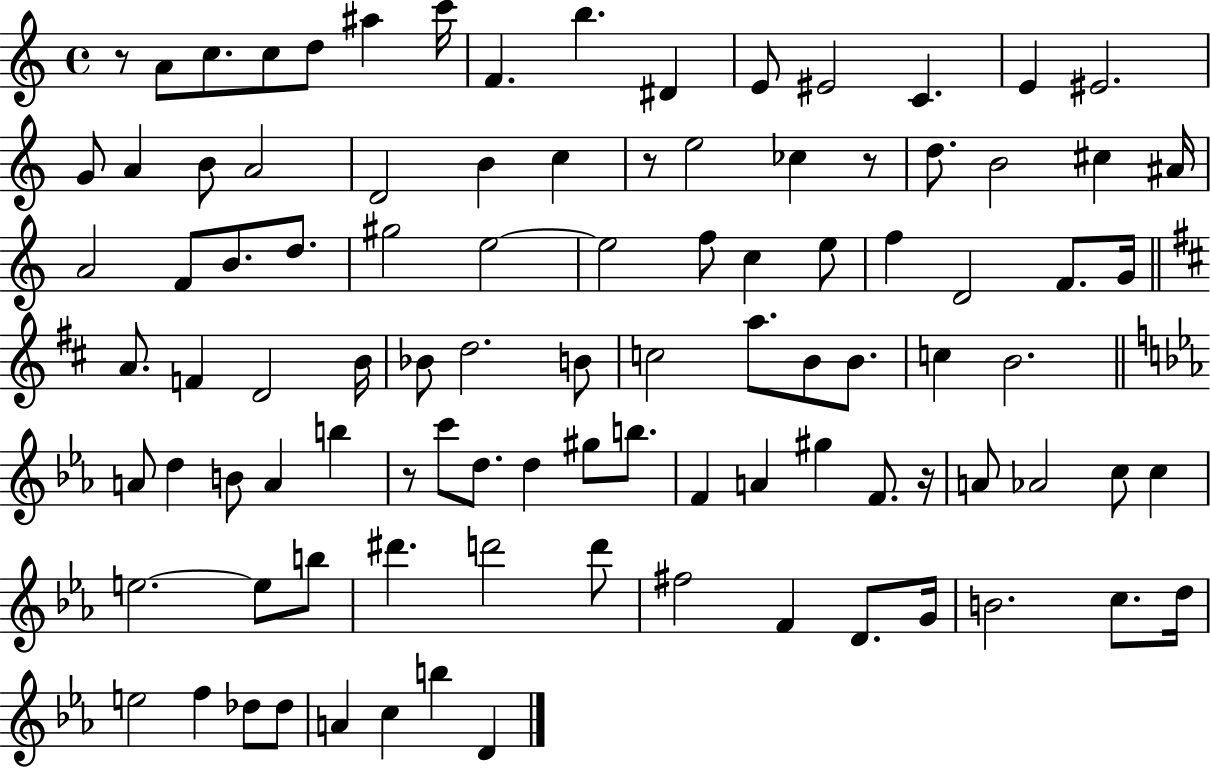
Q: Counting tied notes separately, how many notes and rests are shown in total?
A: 98